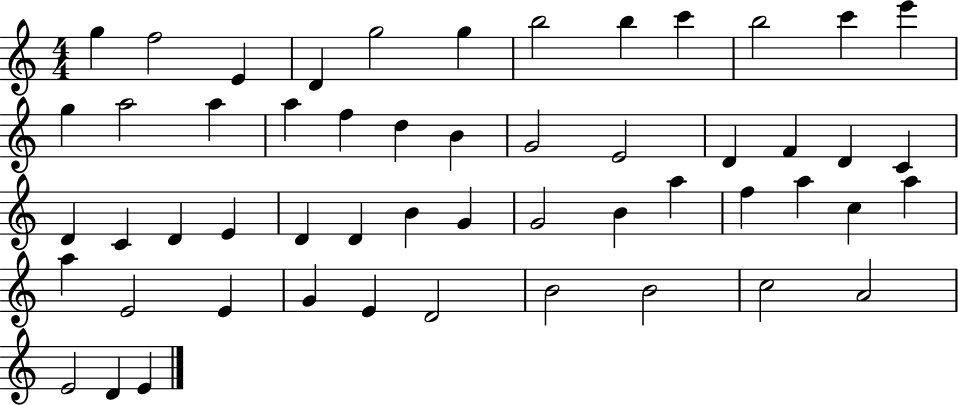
G5/q F5/h E4/q D4/q G5/h G5/q B5/h B5/q C6/q B5/h C6/q E6/q G5/q A5/h A5/q A5/q F5/q D5/q B4/q G4/h E4/h D4/q F4/q D4/q C4/q D4/q C4/q D4/q E4/q D4/q D4/q B4/q G4/q G4/h B4/q A5/q F5/q A5/q C5/q A5/q A5/q E4/h E4/q G4/q E4/q D4/h B4/h B4/h C5/h A4/h E4/h D4/q E4/q